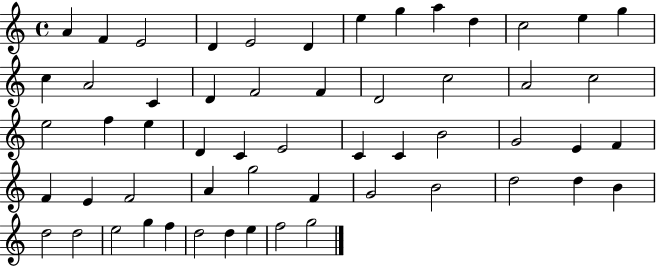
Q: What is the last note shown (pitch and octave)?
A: G5